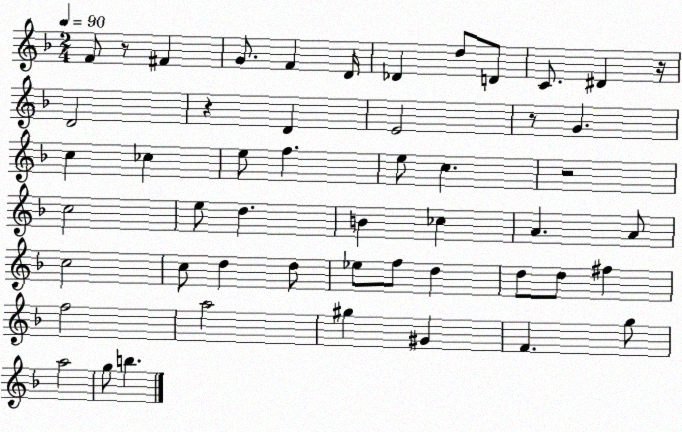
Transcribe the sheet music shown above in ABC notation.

X:1
T:
M:2/4
L:1/8
Q:1/4=90
K:F
F z ^F2 | G3/2 F2 D/2 | _D2 =d =D | C3/2 ^D2 z/2 |
D4 | z2 D2 | E4 | z G3 |
c2 _c2 | e f3 | e c3 | z4 |
c4 | e d3 | =B2 _c2 | A3 A |
c4 | c d2 d | _e f d2 | d d ^f2 |
f4 | a4 | ^g2 ^G2 | F3 g |
a4 | g =b3 |]